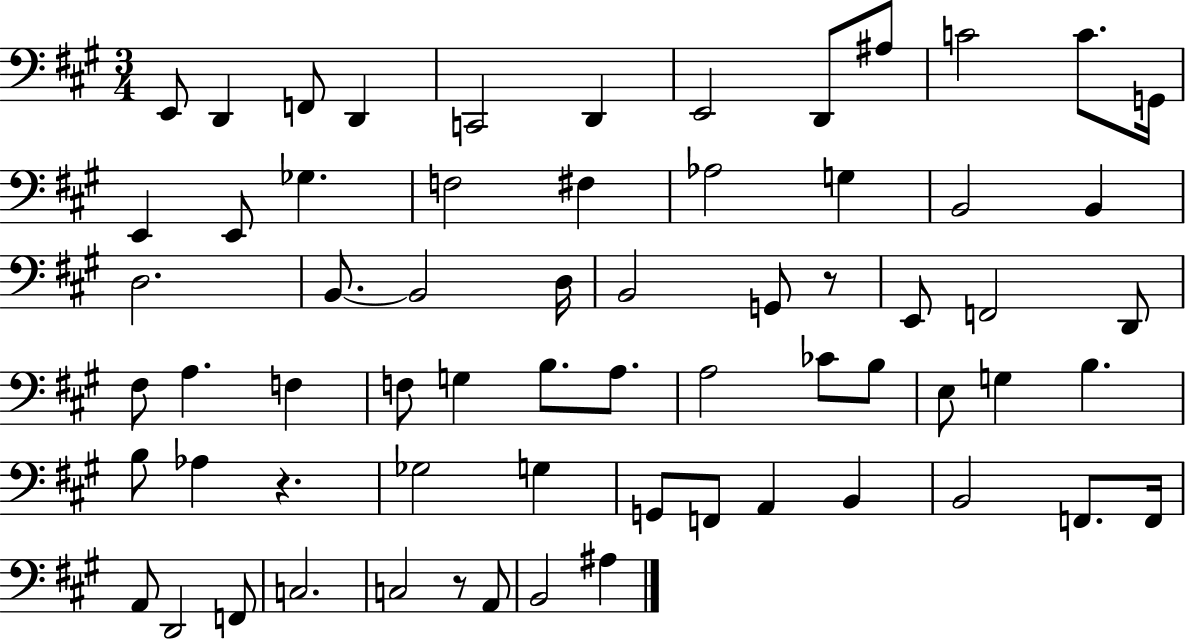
E2/e D2/q F2/e D2/q C2/h D2/q E2/h D2/e A#3/e C4/h C4/e. G2/s E2/q E2/e Gb3/q. F3/h F#3/q Ab3/h G3/q B2/h B2/q D3/h. B2/e. B2/h D3/s B2/h G2/e R/e E2/e F2/h D2/e F#3/e A3/q. F3/q F3/e G3/q B3/e. A3/e. A3/h Cb4/e B3/e E3/e G3/q B3/q. B3/e Ab3/q R/q. Gb3/h G3/q G2/e F2/e A2/q B2/q B2/h F2/e. F2/s A2/e D2/h F2/e C3/h. C3/h R/e A2/e B2/h A#3/q